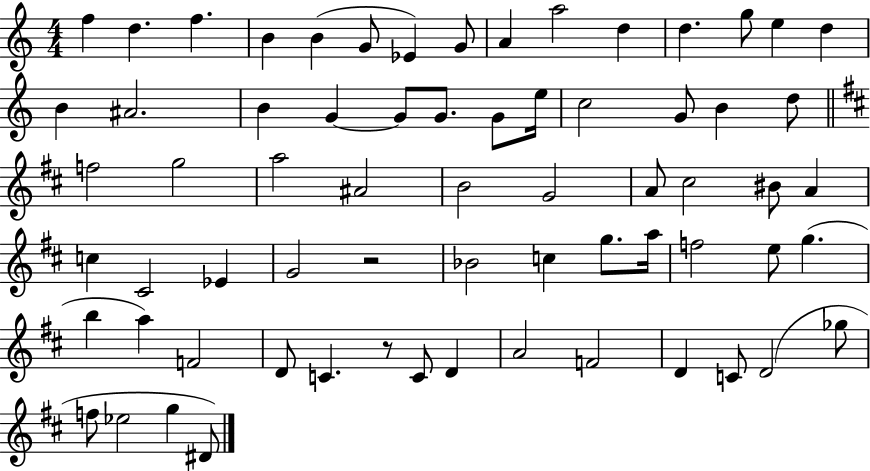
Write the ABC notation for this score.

X:1
T:
M:4/4
L:1/8
K:C
f2 d3 f3 | B2 (B2 G _E2) G | A2 a4 d2 | d3 g e2 d2 |
B2 ^A6 | B2 G2- G G3/2 G e/2 | c4 G B2 d ||
K:Bm
=f4 g4 | a4 ^A4 | B4 G4 | A c4 ^B A2 |
=c2 ^C4 _E2 | G4 z4 | _B4 =c2 g3/2 a/2 | =f4 e (g3 |
b2 a2) =F4 | D =C3 z =C D2 | A4 =F4 | D2 =C (D4 _g |
=f _e4 g2 ^D) |]